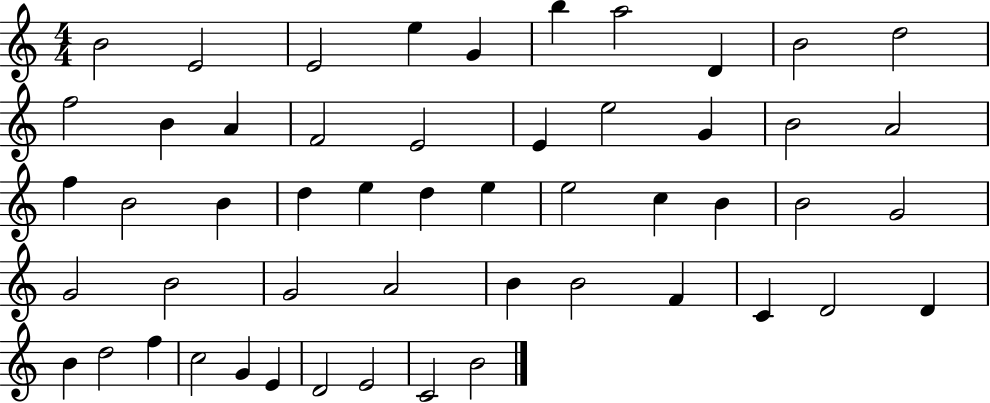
X:1
T:
M:4/4
L:1/8
K:C
B4 E4 | E4 e2 G2 | b2 a4 D2 | B4 d4 |
f4 B2 A2 | F4 E4 | E2 e4 G2 | B4 A4 |
f2 B4 B2 | d2 e2 d2 e2 | e4 c2 B2 | B4 G4 |
G4 B4 | G4 A4 | B2 B4 F2 | C2 D4 D2 |
B2 d4 f2 | c4 G2 E2 | D4 E4 | C4 B4 |]